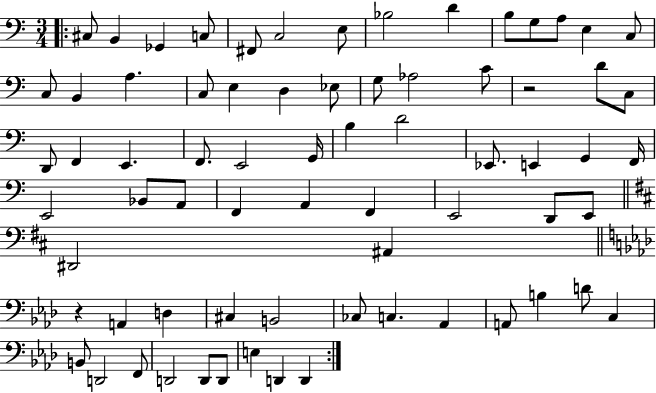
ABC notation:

X:1
T:
M:3/4
L:1/8
K:C clef=bass
|: ^C, B,,2 _G,,2 =C, | ^F,, C,4 E, | _B,4 D2 | B, G, A, E,2 C, |
C, B,,2 A,3 | C, E,2 D,2 _E, | G, _A,4 C | z4 D C, |
D,, F,,2 E,,3 | F,,3/2 E,,4 G,,/2 | B,2 D4 | _E,,3/2 =E,,2 G,,2 F,,/2 |
E,,4 _B,, A,, | F,,2 A,,2 F,,2 | E,,4 D,, E,, ||
K:D clef=bass
^D,,4 ^A,,2 ||
K:Ab clef=bass
z2 =A,,2 =D,2 | ^C,2 =B,,4 | _C, =C,3 A,,2 | =A,, =B,2 =D C,2 |
=B,, =D,,4 F,, | =D,,4 =D,, =D,, | =E,2 =D,,2 =D,,2 :|